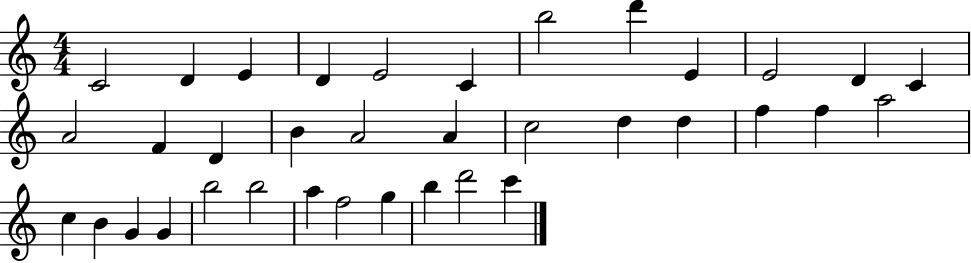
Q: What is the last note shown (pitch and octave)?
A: C6